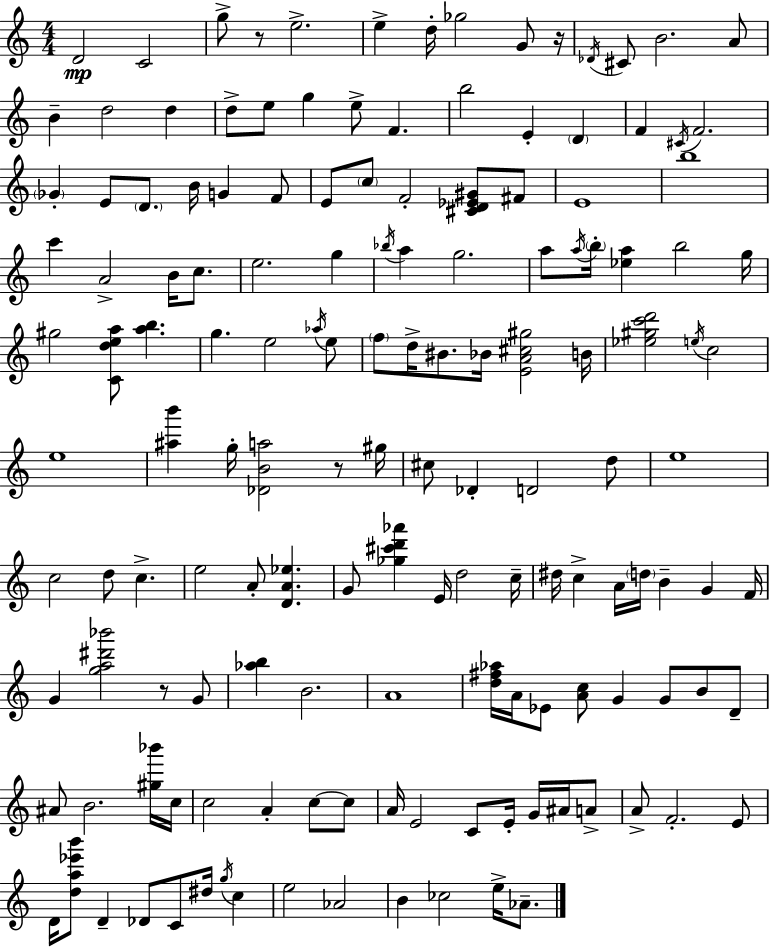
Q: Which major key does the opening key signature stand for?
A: C major